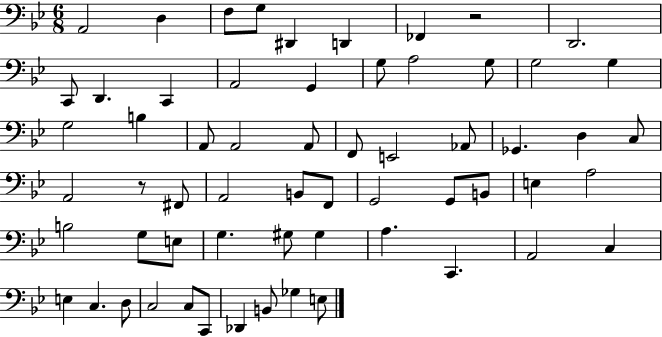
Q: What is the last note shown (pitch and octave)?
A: E3